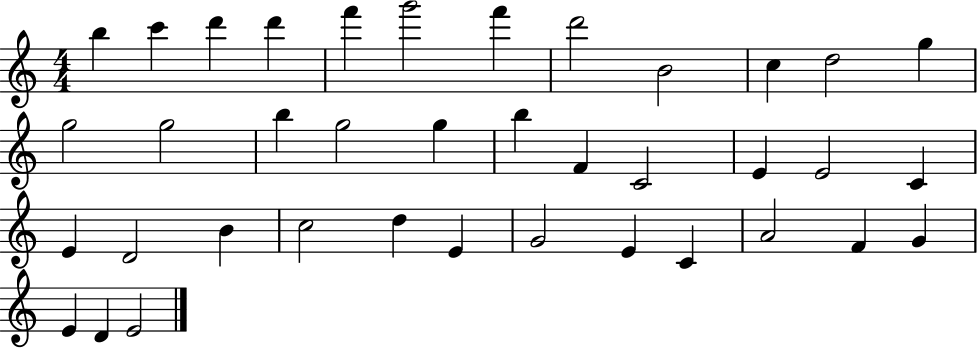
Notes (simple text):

B5/q C6/q D6/q D6/q F6/q G6/h F6/q D6/h B4/h C5/q D5/h G5/q G5/h G5/h B5/q G5/h G5/q B5/q F4/q C4/h E4/q E4/h C4/q E4/q D4/h B4/q C5/h D5/q E4/q G4/h E4/q C4/q A4/h F4/q G4/q E4/q D4/q E4/h